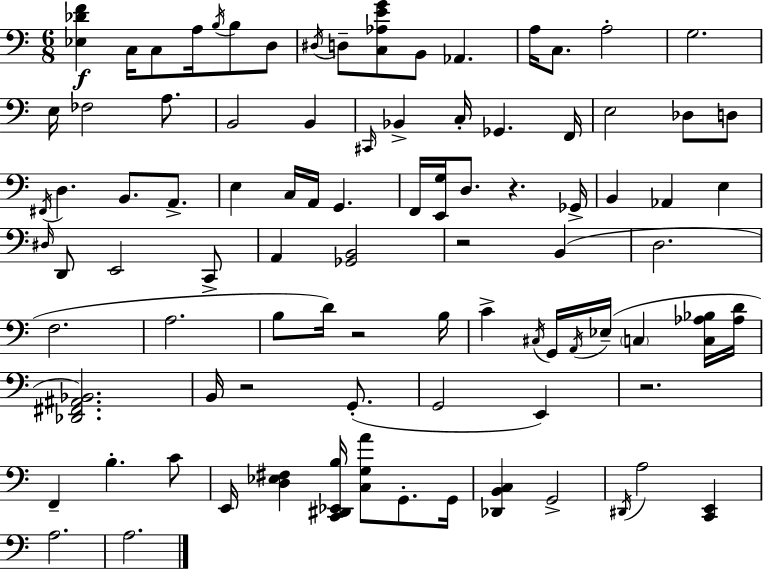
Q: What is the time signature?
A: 6/8